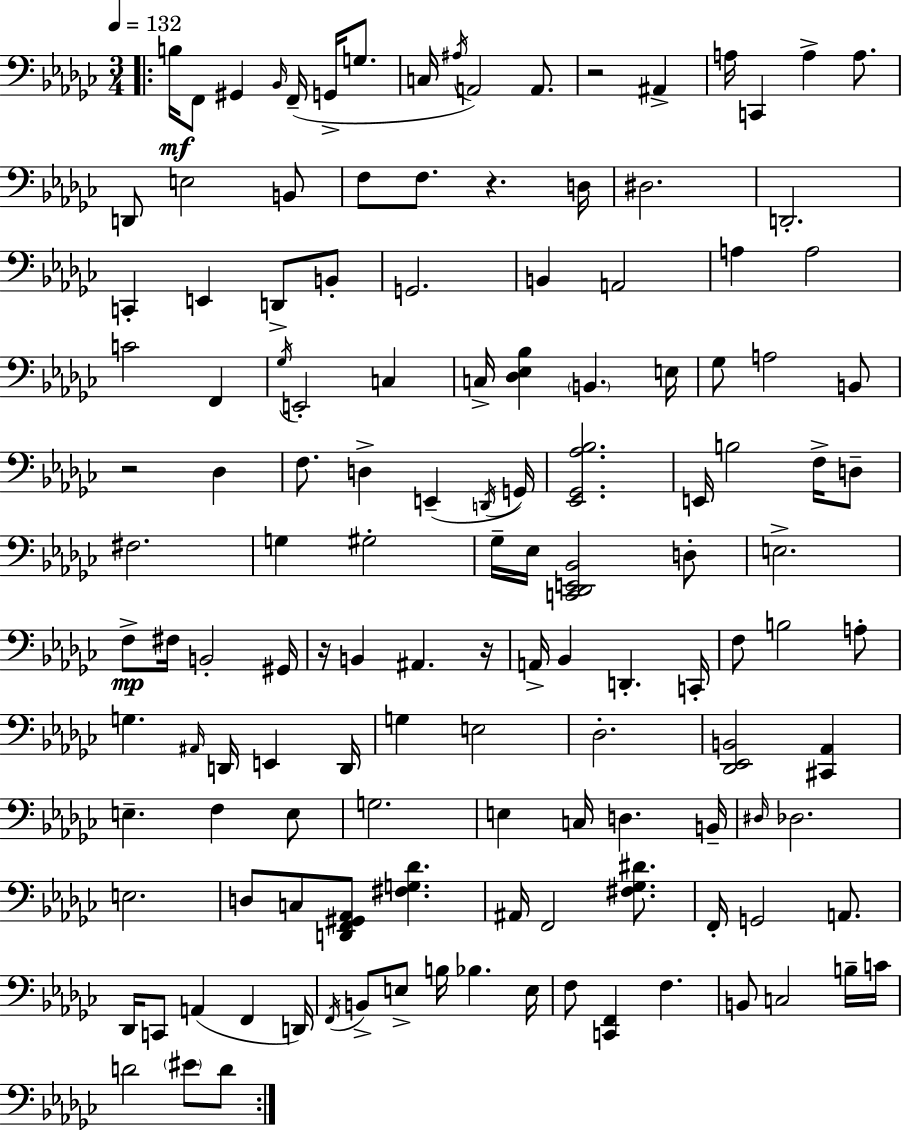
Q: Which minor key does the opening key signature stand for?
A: Eb minor